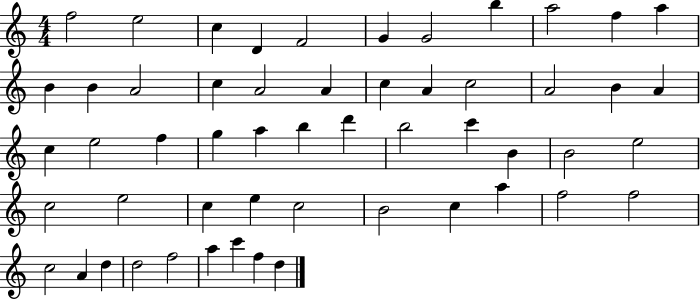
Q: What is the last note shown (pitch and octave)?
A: D5